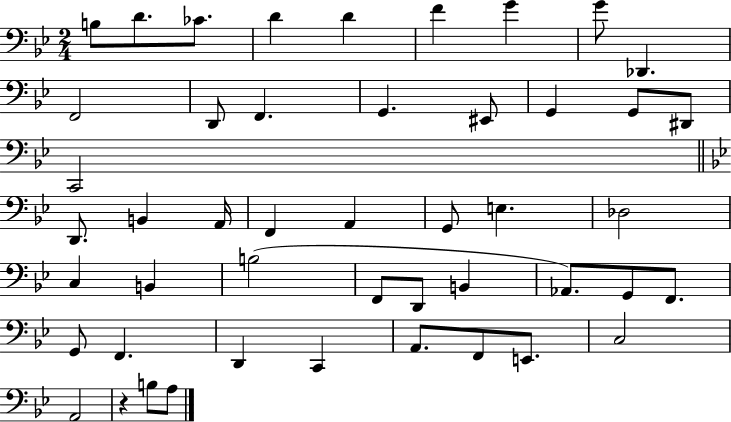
B3/e D4/e. Cb4/e. D4/q D4/q F4/q G4/q G4/e Db2/q. F2/h D2/e F2/q. G2/q. E#2/e G2/q G2/e D#2/e C2/h D2/e. B2/q A2/s F2/q A2/q G2/e E3/q. Db3/h C3/q B2/q B3/h F2/e D2/e B2/q Ab2/e. G2/e F2/e. G2/e F2/q. D2/q C2/q A2/e. F2/e E2/e. C3/h A2/h R/q B3/e A3/e